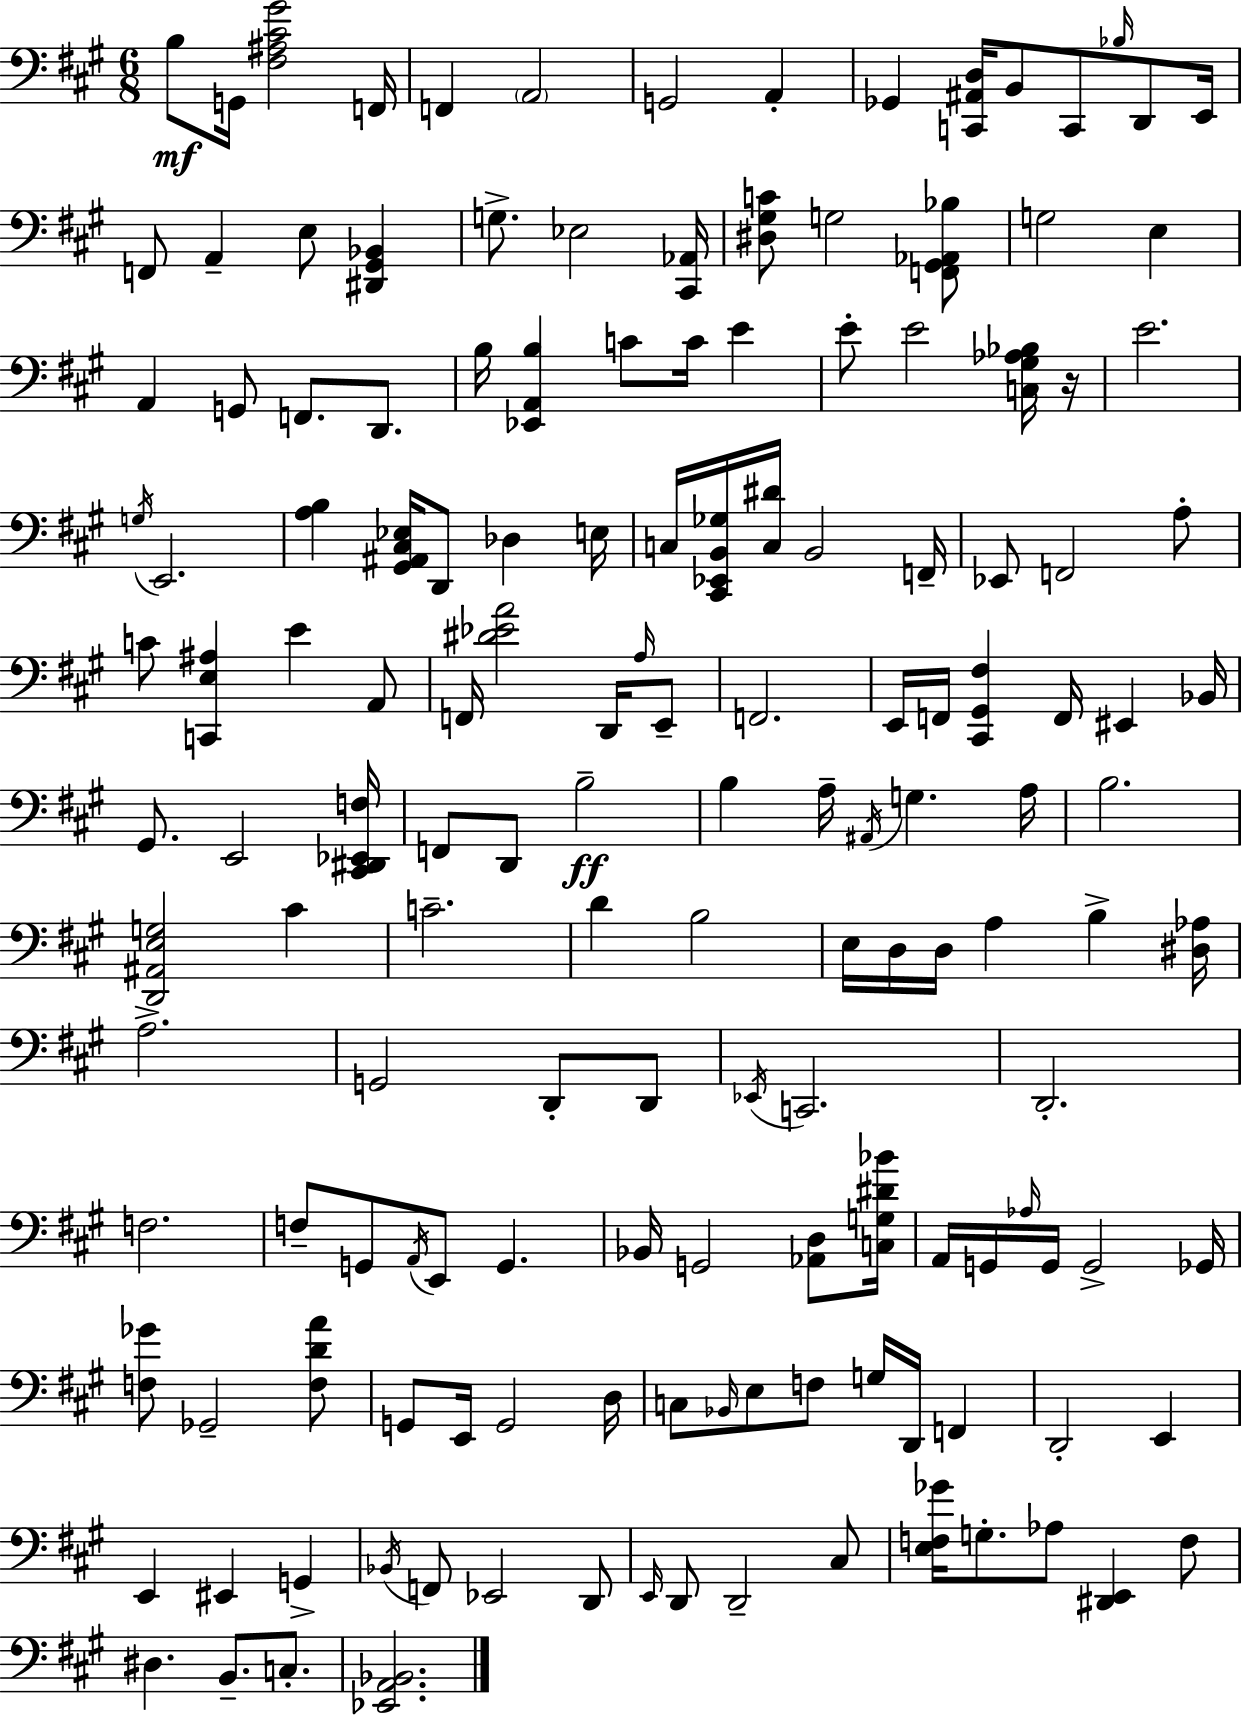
X:1
T:
M:6/8
L:1/8
K:A clef=bass
!mf!B, =G,,/2 [F,^A,C^G]4 =F,,/2 | =F,,2 A,,4 | =G,,4 .A,,2 | _G,,2 [=C,,^A,,D,]/2 B,, =C,, {_B,/2} D,, E,,/2 |
=F,, !tenuto!A,,2 E, [^D,,G,,_B,,]2 | !accent!=G,3/2 _E,4 [C,,_A,,]/2 | [^D,G,=C] =G,4 [=F,,^G,,_A,,_B,] | =G,4 E,2 |
A,,2 =G,, =F,,3/2 D,,3/2 | B,/2 [_E,,A,,B,]2 =C =C/2 =E2 | .E E4 [=C,G,_A,_B,]/2 z/2 | E6 |
{/=G,/2} E,,6 | [A,B,]2 [G,,^A,,C,_E,]/2 D,, _D,2 =E,/2 | =C,/2 [^C,,_E,,B,,_G,]/2 [=C,^D]/2 B,,4 !tenuto!=F,,/2 | _E,, =F,,4 .A, |
=C [=C,,E,^A,]2 E2 =A,, | =F,,/2 [^D_EA]4 =D,,/2 {A,/2} !tenuto!=E,, | =F,,6 | E,,/2 =F,,/2 [C,,G,,^F,]2 =F,,/2 ^E,,2 _B,,/2 |
G,,3/2 E,,4 [C,,^D,,_E,,=F,]/2 | =F,, D,, !ff!!tenuto!B,4 | B,2 !tenuto!A,/2 {/^A,,/2} =G,3 =A,/2 | B,6 |
[D,,^A,,E,=G,]4 C2 | !tenuto!=C6 | D2 B,4 | E,/2 D,/2 D,/2 A,2 !accent!B,2 [^D,_A,]/2 |
!accent!A,6 | =G,,4 .D,, D,, | {/_E,,/2} =C,,6 | .D,,6 |
=F,6 | !tenuto!=F, =G,, {/A,,/2} E,, =G,,3 | _B,,/2 =G,,4 [_A,,D,] [=C,=G,^D_B]/2 | A,,/2 =G,,/2 {_A,/2} =G,,/2 !accent!=G,,4 _G,,/2 |
[=F,_G] !tenuto!_G,,4 [=F,DA] | =G,, E,,/2 =G,,4 D,/2 | =C, {_B,,/2} E, =F, =G,/2 D,,/2 =F,,2 | .D,,4 E,,2 |
E,,2 ^E,,2 !accent!=G,,2 | {/_B,,/2} =F,, _E,,4 D,, | {E,,/2} D,, !tenuto!D,,4 C, | [E,=F,_G]/2 .=G,3/2 _A, [^D,,E,,]2 =F, |
^D,3 !tenuto!B,,3/2 .=C,3/2 | [_E,,A,,_B,,]6 |]